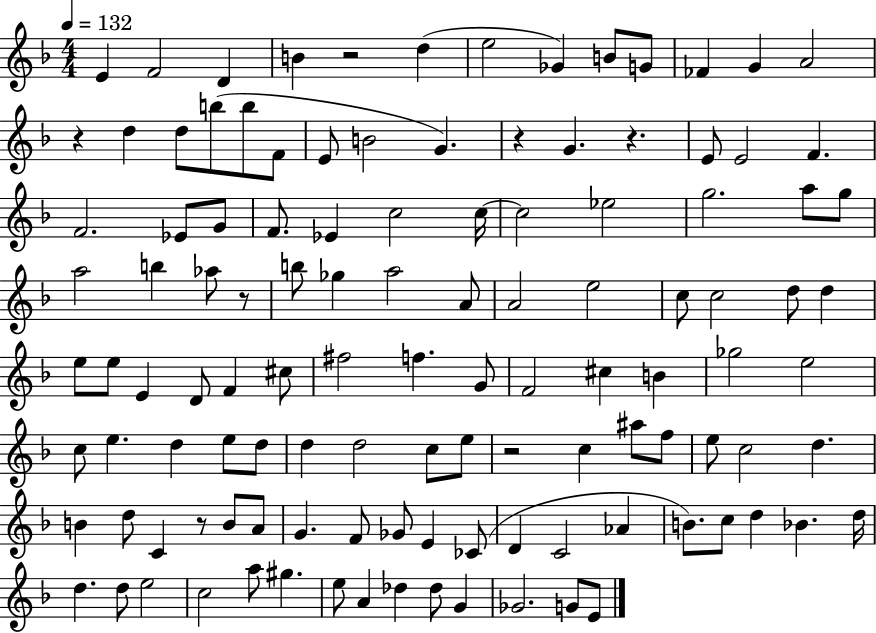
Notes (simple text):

E4/q F4/h D4/q B4/q R/h D5/q E5/h Gb4/q B4/e G4/e Fb4/q G4/q A4/h R/q D5/q D5/e B5/e B5/e F4/e E4/e B4/h G4/q. R/q G4/q. R/q. E4/e E4/h F4/q. F4/h. Eb4/e G4/e F4/e. Eb4/q C5/h C5/s C5/h Eb5/h G5/h. A5/e G5/e A5/h B5/q Ab5/e R/e B5/e Gb5/q A5/h A4/e A4/h E5/h C5/e C5/h D5/e D5/q E5/e E5/e E4/q D4/e F4/q C#5/e F#5/h F5/q. G4/e F4/h C#5/q B4/q Gb5/h E5/h C5/e E5/q. D5/q E5/e D5/e D5/q D5/h C5/e E5/e R/h C5/q A#5/e F5/e E5/e C5/h D5/q. B4/q D5/e C4/q R/e B4/e A4/e G4/q. F4/e Gb4/e E4/q Cb4/e D4/q C4/h Ab4/q B4/e. C5/e D5/q Bb4/q. D5/s D5/q. D5/e E5/h C5/h A5/e G#5/q. E5/e A4/q Db5/q Db5/e G4/q Gb4/h. G4/e E4/e